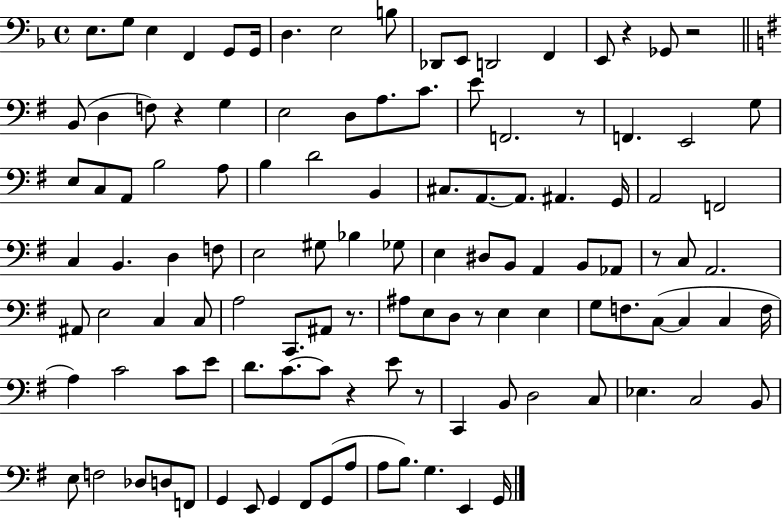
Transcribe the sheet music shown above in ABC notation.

X:1
T:
M:C
L:1/8
K:F clef=bass
E,3/2 G, E,2 F,,2 G,, G,,/2 | D,3 E,4 =B, | _D,, E,, =D,,4 F,,2 | E,, z2 _G,, z4 ||
K:G clef=bass
(B,, D,2 =F,) z2 G,2 | E,4 D, A,3/2 C3/2 | E =F,,6 z | =F,,3 E,,4 G, |
E, C, A,, B,4 A, | B,2 D4 B,,2 | ^C,3/2 A,,3/2- A,,3/2 ^A,,3 G,,/2 | A,,4 =F,,4 |
C,2 B,,3 D,2 =F, | E,4 ^G, _B,2 _G, | E,2 ^D, B,, A,,2 B,, _A,, | z C, A,,6 |
^A,, E,4 C,2 C, | A,4 C,,3/2 ^A,, z3/2 | ^A, E, D, z E,2 E,2 | G, =F,3/2 (C,- C,2 C,2 =F,/2 |
A,2) C4 C E | D3/2 C3/2- C z2 E z | C,,2 B,, D,4 C, | _E,3 C,4 B,, |
E, =F,4 _D, =D, =F,, | G,,2 E,, G,,2 F,, (G,, A, | A, B,3/2) G,3 E,,2 G,,/2 |]